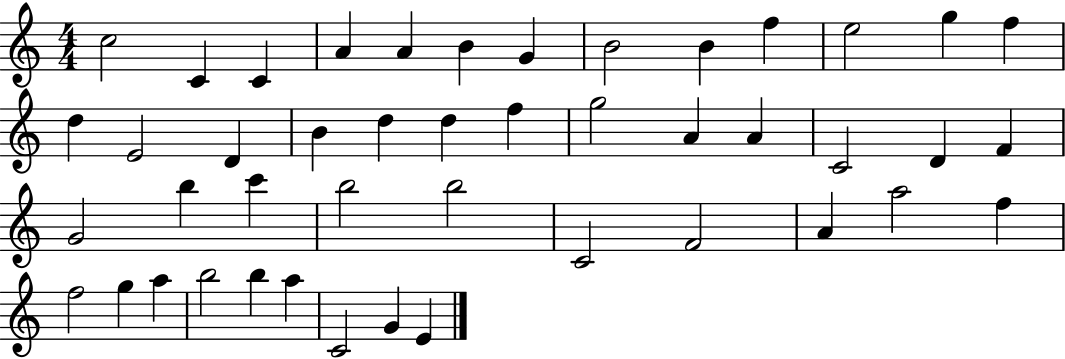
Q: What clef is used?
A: treble